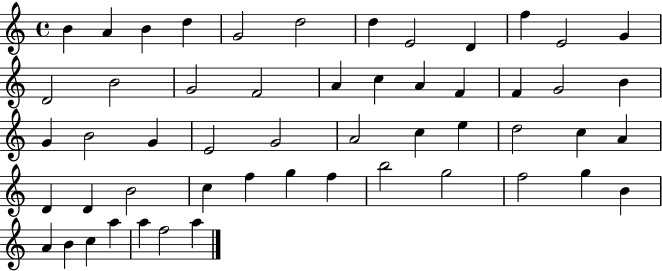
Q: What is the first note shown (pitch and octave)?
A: B4